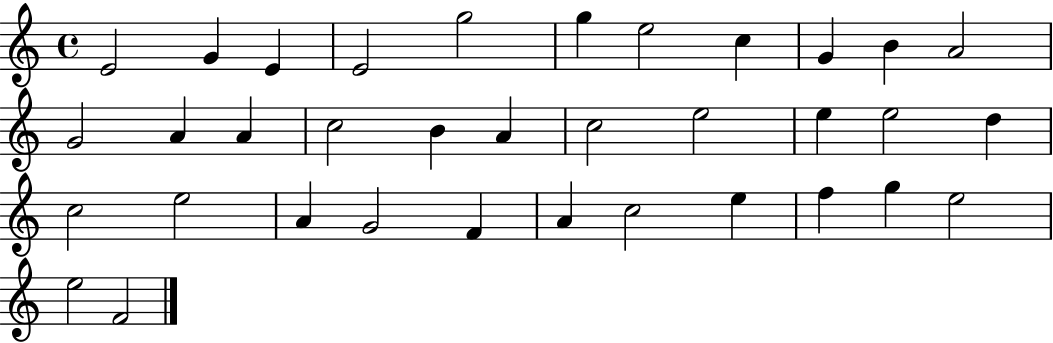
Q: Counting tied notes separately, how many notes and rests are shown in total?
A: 35